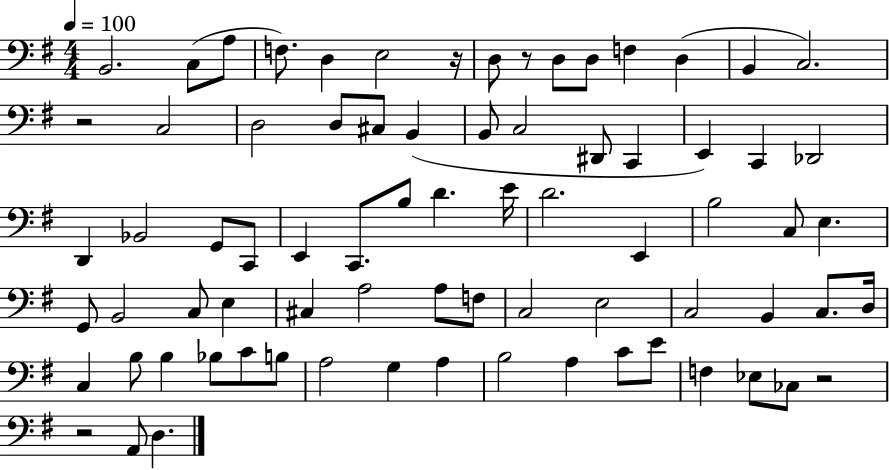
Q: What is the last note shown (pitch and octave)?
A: D3